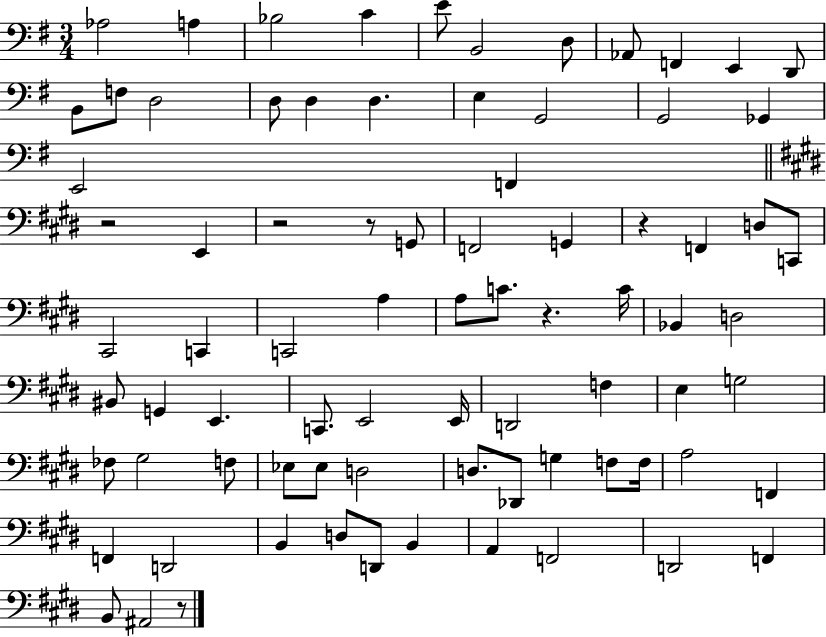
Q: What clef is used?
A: bass